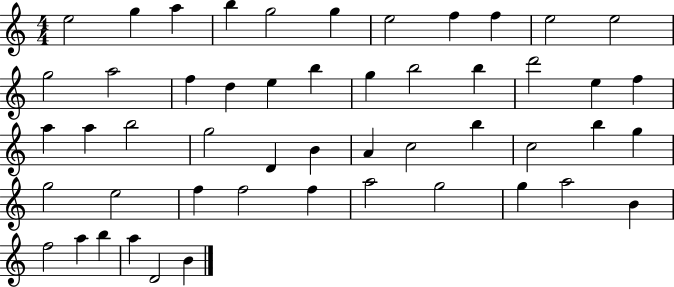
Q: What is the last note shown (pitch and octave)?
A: B4